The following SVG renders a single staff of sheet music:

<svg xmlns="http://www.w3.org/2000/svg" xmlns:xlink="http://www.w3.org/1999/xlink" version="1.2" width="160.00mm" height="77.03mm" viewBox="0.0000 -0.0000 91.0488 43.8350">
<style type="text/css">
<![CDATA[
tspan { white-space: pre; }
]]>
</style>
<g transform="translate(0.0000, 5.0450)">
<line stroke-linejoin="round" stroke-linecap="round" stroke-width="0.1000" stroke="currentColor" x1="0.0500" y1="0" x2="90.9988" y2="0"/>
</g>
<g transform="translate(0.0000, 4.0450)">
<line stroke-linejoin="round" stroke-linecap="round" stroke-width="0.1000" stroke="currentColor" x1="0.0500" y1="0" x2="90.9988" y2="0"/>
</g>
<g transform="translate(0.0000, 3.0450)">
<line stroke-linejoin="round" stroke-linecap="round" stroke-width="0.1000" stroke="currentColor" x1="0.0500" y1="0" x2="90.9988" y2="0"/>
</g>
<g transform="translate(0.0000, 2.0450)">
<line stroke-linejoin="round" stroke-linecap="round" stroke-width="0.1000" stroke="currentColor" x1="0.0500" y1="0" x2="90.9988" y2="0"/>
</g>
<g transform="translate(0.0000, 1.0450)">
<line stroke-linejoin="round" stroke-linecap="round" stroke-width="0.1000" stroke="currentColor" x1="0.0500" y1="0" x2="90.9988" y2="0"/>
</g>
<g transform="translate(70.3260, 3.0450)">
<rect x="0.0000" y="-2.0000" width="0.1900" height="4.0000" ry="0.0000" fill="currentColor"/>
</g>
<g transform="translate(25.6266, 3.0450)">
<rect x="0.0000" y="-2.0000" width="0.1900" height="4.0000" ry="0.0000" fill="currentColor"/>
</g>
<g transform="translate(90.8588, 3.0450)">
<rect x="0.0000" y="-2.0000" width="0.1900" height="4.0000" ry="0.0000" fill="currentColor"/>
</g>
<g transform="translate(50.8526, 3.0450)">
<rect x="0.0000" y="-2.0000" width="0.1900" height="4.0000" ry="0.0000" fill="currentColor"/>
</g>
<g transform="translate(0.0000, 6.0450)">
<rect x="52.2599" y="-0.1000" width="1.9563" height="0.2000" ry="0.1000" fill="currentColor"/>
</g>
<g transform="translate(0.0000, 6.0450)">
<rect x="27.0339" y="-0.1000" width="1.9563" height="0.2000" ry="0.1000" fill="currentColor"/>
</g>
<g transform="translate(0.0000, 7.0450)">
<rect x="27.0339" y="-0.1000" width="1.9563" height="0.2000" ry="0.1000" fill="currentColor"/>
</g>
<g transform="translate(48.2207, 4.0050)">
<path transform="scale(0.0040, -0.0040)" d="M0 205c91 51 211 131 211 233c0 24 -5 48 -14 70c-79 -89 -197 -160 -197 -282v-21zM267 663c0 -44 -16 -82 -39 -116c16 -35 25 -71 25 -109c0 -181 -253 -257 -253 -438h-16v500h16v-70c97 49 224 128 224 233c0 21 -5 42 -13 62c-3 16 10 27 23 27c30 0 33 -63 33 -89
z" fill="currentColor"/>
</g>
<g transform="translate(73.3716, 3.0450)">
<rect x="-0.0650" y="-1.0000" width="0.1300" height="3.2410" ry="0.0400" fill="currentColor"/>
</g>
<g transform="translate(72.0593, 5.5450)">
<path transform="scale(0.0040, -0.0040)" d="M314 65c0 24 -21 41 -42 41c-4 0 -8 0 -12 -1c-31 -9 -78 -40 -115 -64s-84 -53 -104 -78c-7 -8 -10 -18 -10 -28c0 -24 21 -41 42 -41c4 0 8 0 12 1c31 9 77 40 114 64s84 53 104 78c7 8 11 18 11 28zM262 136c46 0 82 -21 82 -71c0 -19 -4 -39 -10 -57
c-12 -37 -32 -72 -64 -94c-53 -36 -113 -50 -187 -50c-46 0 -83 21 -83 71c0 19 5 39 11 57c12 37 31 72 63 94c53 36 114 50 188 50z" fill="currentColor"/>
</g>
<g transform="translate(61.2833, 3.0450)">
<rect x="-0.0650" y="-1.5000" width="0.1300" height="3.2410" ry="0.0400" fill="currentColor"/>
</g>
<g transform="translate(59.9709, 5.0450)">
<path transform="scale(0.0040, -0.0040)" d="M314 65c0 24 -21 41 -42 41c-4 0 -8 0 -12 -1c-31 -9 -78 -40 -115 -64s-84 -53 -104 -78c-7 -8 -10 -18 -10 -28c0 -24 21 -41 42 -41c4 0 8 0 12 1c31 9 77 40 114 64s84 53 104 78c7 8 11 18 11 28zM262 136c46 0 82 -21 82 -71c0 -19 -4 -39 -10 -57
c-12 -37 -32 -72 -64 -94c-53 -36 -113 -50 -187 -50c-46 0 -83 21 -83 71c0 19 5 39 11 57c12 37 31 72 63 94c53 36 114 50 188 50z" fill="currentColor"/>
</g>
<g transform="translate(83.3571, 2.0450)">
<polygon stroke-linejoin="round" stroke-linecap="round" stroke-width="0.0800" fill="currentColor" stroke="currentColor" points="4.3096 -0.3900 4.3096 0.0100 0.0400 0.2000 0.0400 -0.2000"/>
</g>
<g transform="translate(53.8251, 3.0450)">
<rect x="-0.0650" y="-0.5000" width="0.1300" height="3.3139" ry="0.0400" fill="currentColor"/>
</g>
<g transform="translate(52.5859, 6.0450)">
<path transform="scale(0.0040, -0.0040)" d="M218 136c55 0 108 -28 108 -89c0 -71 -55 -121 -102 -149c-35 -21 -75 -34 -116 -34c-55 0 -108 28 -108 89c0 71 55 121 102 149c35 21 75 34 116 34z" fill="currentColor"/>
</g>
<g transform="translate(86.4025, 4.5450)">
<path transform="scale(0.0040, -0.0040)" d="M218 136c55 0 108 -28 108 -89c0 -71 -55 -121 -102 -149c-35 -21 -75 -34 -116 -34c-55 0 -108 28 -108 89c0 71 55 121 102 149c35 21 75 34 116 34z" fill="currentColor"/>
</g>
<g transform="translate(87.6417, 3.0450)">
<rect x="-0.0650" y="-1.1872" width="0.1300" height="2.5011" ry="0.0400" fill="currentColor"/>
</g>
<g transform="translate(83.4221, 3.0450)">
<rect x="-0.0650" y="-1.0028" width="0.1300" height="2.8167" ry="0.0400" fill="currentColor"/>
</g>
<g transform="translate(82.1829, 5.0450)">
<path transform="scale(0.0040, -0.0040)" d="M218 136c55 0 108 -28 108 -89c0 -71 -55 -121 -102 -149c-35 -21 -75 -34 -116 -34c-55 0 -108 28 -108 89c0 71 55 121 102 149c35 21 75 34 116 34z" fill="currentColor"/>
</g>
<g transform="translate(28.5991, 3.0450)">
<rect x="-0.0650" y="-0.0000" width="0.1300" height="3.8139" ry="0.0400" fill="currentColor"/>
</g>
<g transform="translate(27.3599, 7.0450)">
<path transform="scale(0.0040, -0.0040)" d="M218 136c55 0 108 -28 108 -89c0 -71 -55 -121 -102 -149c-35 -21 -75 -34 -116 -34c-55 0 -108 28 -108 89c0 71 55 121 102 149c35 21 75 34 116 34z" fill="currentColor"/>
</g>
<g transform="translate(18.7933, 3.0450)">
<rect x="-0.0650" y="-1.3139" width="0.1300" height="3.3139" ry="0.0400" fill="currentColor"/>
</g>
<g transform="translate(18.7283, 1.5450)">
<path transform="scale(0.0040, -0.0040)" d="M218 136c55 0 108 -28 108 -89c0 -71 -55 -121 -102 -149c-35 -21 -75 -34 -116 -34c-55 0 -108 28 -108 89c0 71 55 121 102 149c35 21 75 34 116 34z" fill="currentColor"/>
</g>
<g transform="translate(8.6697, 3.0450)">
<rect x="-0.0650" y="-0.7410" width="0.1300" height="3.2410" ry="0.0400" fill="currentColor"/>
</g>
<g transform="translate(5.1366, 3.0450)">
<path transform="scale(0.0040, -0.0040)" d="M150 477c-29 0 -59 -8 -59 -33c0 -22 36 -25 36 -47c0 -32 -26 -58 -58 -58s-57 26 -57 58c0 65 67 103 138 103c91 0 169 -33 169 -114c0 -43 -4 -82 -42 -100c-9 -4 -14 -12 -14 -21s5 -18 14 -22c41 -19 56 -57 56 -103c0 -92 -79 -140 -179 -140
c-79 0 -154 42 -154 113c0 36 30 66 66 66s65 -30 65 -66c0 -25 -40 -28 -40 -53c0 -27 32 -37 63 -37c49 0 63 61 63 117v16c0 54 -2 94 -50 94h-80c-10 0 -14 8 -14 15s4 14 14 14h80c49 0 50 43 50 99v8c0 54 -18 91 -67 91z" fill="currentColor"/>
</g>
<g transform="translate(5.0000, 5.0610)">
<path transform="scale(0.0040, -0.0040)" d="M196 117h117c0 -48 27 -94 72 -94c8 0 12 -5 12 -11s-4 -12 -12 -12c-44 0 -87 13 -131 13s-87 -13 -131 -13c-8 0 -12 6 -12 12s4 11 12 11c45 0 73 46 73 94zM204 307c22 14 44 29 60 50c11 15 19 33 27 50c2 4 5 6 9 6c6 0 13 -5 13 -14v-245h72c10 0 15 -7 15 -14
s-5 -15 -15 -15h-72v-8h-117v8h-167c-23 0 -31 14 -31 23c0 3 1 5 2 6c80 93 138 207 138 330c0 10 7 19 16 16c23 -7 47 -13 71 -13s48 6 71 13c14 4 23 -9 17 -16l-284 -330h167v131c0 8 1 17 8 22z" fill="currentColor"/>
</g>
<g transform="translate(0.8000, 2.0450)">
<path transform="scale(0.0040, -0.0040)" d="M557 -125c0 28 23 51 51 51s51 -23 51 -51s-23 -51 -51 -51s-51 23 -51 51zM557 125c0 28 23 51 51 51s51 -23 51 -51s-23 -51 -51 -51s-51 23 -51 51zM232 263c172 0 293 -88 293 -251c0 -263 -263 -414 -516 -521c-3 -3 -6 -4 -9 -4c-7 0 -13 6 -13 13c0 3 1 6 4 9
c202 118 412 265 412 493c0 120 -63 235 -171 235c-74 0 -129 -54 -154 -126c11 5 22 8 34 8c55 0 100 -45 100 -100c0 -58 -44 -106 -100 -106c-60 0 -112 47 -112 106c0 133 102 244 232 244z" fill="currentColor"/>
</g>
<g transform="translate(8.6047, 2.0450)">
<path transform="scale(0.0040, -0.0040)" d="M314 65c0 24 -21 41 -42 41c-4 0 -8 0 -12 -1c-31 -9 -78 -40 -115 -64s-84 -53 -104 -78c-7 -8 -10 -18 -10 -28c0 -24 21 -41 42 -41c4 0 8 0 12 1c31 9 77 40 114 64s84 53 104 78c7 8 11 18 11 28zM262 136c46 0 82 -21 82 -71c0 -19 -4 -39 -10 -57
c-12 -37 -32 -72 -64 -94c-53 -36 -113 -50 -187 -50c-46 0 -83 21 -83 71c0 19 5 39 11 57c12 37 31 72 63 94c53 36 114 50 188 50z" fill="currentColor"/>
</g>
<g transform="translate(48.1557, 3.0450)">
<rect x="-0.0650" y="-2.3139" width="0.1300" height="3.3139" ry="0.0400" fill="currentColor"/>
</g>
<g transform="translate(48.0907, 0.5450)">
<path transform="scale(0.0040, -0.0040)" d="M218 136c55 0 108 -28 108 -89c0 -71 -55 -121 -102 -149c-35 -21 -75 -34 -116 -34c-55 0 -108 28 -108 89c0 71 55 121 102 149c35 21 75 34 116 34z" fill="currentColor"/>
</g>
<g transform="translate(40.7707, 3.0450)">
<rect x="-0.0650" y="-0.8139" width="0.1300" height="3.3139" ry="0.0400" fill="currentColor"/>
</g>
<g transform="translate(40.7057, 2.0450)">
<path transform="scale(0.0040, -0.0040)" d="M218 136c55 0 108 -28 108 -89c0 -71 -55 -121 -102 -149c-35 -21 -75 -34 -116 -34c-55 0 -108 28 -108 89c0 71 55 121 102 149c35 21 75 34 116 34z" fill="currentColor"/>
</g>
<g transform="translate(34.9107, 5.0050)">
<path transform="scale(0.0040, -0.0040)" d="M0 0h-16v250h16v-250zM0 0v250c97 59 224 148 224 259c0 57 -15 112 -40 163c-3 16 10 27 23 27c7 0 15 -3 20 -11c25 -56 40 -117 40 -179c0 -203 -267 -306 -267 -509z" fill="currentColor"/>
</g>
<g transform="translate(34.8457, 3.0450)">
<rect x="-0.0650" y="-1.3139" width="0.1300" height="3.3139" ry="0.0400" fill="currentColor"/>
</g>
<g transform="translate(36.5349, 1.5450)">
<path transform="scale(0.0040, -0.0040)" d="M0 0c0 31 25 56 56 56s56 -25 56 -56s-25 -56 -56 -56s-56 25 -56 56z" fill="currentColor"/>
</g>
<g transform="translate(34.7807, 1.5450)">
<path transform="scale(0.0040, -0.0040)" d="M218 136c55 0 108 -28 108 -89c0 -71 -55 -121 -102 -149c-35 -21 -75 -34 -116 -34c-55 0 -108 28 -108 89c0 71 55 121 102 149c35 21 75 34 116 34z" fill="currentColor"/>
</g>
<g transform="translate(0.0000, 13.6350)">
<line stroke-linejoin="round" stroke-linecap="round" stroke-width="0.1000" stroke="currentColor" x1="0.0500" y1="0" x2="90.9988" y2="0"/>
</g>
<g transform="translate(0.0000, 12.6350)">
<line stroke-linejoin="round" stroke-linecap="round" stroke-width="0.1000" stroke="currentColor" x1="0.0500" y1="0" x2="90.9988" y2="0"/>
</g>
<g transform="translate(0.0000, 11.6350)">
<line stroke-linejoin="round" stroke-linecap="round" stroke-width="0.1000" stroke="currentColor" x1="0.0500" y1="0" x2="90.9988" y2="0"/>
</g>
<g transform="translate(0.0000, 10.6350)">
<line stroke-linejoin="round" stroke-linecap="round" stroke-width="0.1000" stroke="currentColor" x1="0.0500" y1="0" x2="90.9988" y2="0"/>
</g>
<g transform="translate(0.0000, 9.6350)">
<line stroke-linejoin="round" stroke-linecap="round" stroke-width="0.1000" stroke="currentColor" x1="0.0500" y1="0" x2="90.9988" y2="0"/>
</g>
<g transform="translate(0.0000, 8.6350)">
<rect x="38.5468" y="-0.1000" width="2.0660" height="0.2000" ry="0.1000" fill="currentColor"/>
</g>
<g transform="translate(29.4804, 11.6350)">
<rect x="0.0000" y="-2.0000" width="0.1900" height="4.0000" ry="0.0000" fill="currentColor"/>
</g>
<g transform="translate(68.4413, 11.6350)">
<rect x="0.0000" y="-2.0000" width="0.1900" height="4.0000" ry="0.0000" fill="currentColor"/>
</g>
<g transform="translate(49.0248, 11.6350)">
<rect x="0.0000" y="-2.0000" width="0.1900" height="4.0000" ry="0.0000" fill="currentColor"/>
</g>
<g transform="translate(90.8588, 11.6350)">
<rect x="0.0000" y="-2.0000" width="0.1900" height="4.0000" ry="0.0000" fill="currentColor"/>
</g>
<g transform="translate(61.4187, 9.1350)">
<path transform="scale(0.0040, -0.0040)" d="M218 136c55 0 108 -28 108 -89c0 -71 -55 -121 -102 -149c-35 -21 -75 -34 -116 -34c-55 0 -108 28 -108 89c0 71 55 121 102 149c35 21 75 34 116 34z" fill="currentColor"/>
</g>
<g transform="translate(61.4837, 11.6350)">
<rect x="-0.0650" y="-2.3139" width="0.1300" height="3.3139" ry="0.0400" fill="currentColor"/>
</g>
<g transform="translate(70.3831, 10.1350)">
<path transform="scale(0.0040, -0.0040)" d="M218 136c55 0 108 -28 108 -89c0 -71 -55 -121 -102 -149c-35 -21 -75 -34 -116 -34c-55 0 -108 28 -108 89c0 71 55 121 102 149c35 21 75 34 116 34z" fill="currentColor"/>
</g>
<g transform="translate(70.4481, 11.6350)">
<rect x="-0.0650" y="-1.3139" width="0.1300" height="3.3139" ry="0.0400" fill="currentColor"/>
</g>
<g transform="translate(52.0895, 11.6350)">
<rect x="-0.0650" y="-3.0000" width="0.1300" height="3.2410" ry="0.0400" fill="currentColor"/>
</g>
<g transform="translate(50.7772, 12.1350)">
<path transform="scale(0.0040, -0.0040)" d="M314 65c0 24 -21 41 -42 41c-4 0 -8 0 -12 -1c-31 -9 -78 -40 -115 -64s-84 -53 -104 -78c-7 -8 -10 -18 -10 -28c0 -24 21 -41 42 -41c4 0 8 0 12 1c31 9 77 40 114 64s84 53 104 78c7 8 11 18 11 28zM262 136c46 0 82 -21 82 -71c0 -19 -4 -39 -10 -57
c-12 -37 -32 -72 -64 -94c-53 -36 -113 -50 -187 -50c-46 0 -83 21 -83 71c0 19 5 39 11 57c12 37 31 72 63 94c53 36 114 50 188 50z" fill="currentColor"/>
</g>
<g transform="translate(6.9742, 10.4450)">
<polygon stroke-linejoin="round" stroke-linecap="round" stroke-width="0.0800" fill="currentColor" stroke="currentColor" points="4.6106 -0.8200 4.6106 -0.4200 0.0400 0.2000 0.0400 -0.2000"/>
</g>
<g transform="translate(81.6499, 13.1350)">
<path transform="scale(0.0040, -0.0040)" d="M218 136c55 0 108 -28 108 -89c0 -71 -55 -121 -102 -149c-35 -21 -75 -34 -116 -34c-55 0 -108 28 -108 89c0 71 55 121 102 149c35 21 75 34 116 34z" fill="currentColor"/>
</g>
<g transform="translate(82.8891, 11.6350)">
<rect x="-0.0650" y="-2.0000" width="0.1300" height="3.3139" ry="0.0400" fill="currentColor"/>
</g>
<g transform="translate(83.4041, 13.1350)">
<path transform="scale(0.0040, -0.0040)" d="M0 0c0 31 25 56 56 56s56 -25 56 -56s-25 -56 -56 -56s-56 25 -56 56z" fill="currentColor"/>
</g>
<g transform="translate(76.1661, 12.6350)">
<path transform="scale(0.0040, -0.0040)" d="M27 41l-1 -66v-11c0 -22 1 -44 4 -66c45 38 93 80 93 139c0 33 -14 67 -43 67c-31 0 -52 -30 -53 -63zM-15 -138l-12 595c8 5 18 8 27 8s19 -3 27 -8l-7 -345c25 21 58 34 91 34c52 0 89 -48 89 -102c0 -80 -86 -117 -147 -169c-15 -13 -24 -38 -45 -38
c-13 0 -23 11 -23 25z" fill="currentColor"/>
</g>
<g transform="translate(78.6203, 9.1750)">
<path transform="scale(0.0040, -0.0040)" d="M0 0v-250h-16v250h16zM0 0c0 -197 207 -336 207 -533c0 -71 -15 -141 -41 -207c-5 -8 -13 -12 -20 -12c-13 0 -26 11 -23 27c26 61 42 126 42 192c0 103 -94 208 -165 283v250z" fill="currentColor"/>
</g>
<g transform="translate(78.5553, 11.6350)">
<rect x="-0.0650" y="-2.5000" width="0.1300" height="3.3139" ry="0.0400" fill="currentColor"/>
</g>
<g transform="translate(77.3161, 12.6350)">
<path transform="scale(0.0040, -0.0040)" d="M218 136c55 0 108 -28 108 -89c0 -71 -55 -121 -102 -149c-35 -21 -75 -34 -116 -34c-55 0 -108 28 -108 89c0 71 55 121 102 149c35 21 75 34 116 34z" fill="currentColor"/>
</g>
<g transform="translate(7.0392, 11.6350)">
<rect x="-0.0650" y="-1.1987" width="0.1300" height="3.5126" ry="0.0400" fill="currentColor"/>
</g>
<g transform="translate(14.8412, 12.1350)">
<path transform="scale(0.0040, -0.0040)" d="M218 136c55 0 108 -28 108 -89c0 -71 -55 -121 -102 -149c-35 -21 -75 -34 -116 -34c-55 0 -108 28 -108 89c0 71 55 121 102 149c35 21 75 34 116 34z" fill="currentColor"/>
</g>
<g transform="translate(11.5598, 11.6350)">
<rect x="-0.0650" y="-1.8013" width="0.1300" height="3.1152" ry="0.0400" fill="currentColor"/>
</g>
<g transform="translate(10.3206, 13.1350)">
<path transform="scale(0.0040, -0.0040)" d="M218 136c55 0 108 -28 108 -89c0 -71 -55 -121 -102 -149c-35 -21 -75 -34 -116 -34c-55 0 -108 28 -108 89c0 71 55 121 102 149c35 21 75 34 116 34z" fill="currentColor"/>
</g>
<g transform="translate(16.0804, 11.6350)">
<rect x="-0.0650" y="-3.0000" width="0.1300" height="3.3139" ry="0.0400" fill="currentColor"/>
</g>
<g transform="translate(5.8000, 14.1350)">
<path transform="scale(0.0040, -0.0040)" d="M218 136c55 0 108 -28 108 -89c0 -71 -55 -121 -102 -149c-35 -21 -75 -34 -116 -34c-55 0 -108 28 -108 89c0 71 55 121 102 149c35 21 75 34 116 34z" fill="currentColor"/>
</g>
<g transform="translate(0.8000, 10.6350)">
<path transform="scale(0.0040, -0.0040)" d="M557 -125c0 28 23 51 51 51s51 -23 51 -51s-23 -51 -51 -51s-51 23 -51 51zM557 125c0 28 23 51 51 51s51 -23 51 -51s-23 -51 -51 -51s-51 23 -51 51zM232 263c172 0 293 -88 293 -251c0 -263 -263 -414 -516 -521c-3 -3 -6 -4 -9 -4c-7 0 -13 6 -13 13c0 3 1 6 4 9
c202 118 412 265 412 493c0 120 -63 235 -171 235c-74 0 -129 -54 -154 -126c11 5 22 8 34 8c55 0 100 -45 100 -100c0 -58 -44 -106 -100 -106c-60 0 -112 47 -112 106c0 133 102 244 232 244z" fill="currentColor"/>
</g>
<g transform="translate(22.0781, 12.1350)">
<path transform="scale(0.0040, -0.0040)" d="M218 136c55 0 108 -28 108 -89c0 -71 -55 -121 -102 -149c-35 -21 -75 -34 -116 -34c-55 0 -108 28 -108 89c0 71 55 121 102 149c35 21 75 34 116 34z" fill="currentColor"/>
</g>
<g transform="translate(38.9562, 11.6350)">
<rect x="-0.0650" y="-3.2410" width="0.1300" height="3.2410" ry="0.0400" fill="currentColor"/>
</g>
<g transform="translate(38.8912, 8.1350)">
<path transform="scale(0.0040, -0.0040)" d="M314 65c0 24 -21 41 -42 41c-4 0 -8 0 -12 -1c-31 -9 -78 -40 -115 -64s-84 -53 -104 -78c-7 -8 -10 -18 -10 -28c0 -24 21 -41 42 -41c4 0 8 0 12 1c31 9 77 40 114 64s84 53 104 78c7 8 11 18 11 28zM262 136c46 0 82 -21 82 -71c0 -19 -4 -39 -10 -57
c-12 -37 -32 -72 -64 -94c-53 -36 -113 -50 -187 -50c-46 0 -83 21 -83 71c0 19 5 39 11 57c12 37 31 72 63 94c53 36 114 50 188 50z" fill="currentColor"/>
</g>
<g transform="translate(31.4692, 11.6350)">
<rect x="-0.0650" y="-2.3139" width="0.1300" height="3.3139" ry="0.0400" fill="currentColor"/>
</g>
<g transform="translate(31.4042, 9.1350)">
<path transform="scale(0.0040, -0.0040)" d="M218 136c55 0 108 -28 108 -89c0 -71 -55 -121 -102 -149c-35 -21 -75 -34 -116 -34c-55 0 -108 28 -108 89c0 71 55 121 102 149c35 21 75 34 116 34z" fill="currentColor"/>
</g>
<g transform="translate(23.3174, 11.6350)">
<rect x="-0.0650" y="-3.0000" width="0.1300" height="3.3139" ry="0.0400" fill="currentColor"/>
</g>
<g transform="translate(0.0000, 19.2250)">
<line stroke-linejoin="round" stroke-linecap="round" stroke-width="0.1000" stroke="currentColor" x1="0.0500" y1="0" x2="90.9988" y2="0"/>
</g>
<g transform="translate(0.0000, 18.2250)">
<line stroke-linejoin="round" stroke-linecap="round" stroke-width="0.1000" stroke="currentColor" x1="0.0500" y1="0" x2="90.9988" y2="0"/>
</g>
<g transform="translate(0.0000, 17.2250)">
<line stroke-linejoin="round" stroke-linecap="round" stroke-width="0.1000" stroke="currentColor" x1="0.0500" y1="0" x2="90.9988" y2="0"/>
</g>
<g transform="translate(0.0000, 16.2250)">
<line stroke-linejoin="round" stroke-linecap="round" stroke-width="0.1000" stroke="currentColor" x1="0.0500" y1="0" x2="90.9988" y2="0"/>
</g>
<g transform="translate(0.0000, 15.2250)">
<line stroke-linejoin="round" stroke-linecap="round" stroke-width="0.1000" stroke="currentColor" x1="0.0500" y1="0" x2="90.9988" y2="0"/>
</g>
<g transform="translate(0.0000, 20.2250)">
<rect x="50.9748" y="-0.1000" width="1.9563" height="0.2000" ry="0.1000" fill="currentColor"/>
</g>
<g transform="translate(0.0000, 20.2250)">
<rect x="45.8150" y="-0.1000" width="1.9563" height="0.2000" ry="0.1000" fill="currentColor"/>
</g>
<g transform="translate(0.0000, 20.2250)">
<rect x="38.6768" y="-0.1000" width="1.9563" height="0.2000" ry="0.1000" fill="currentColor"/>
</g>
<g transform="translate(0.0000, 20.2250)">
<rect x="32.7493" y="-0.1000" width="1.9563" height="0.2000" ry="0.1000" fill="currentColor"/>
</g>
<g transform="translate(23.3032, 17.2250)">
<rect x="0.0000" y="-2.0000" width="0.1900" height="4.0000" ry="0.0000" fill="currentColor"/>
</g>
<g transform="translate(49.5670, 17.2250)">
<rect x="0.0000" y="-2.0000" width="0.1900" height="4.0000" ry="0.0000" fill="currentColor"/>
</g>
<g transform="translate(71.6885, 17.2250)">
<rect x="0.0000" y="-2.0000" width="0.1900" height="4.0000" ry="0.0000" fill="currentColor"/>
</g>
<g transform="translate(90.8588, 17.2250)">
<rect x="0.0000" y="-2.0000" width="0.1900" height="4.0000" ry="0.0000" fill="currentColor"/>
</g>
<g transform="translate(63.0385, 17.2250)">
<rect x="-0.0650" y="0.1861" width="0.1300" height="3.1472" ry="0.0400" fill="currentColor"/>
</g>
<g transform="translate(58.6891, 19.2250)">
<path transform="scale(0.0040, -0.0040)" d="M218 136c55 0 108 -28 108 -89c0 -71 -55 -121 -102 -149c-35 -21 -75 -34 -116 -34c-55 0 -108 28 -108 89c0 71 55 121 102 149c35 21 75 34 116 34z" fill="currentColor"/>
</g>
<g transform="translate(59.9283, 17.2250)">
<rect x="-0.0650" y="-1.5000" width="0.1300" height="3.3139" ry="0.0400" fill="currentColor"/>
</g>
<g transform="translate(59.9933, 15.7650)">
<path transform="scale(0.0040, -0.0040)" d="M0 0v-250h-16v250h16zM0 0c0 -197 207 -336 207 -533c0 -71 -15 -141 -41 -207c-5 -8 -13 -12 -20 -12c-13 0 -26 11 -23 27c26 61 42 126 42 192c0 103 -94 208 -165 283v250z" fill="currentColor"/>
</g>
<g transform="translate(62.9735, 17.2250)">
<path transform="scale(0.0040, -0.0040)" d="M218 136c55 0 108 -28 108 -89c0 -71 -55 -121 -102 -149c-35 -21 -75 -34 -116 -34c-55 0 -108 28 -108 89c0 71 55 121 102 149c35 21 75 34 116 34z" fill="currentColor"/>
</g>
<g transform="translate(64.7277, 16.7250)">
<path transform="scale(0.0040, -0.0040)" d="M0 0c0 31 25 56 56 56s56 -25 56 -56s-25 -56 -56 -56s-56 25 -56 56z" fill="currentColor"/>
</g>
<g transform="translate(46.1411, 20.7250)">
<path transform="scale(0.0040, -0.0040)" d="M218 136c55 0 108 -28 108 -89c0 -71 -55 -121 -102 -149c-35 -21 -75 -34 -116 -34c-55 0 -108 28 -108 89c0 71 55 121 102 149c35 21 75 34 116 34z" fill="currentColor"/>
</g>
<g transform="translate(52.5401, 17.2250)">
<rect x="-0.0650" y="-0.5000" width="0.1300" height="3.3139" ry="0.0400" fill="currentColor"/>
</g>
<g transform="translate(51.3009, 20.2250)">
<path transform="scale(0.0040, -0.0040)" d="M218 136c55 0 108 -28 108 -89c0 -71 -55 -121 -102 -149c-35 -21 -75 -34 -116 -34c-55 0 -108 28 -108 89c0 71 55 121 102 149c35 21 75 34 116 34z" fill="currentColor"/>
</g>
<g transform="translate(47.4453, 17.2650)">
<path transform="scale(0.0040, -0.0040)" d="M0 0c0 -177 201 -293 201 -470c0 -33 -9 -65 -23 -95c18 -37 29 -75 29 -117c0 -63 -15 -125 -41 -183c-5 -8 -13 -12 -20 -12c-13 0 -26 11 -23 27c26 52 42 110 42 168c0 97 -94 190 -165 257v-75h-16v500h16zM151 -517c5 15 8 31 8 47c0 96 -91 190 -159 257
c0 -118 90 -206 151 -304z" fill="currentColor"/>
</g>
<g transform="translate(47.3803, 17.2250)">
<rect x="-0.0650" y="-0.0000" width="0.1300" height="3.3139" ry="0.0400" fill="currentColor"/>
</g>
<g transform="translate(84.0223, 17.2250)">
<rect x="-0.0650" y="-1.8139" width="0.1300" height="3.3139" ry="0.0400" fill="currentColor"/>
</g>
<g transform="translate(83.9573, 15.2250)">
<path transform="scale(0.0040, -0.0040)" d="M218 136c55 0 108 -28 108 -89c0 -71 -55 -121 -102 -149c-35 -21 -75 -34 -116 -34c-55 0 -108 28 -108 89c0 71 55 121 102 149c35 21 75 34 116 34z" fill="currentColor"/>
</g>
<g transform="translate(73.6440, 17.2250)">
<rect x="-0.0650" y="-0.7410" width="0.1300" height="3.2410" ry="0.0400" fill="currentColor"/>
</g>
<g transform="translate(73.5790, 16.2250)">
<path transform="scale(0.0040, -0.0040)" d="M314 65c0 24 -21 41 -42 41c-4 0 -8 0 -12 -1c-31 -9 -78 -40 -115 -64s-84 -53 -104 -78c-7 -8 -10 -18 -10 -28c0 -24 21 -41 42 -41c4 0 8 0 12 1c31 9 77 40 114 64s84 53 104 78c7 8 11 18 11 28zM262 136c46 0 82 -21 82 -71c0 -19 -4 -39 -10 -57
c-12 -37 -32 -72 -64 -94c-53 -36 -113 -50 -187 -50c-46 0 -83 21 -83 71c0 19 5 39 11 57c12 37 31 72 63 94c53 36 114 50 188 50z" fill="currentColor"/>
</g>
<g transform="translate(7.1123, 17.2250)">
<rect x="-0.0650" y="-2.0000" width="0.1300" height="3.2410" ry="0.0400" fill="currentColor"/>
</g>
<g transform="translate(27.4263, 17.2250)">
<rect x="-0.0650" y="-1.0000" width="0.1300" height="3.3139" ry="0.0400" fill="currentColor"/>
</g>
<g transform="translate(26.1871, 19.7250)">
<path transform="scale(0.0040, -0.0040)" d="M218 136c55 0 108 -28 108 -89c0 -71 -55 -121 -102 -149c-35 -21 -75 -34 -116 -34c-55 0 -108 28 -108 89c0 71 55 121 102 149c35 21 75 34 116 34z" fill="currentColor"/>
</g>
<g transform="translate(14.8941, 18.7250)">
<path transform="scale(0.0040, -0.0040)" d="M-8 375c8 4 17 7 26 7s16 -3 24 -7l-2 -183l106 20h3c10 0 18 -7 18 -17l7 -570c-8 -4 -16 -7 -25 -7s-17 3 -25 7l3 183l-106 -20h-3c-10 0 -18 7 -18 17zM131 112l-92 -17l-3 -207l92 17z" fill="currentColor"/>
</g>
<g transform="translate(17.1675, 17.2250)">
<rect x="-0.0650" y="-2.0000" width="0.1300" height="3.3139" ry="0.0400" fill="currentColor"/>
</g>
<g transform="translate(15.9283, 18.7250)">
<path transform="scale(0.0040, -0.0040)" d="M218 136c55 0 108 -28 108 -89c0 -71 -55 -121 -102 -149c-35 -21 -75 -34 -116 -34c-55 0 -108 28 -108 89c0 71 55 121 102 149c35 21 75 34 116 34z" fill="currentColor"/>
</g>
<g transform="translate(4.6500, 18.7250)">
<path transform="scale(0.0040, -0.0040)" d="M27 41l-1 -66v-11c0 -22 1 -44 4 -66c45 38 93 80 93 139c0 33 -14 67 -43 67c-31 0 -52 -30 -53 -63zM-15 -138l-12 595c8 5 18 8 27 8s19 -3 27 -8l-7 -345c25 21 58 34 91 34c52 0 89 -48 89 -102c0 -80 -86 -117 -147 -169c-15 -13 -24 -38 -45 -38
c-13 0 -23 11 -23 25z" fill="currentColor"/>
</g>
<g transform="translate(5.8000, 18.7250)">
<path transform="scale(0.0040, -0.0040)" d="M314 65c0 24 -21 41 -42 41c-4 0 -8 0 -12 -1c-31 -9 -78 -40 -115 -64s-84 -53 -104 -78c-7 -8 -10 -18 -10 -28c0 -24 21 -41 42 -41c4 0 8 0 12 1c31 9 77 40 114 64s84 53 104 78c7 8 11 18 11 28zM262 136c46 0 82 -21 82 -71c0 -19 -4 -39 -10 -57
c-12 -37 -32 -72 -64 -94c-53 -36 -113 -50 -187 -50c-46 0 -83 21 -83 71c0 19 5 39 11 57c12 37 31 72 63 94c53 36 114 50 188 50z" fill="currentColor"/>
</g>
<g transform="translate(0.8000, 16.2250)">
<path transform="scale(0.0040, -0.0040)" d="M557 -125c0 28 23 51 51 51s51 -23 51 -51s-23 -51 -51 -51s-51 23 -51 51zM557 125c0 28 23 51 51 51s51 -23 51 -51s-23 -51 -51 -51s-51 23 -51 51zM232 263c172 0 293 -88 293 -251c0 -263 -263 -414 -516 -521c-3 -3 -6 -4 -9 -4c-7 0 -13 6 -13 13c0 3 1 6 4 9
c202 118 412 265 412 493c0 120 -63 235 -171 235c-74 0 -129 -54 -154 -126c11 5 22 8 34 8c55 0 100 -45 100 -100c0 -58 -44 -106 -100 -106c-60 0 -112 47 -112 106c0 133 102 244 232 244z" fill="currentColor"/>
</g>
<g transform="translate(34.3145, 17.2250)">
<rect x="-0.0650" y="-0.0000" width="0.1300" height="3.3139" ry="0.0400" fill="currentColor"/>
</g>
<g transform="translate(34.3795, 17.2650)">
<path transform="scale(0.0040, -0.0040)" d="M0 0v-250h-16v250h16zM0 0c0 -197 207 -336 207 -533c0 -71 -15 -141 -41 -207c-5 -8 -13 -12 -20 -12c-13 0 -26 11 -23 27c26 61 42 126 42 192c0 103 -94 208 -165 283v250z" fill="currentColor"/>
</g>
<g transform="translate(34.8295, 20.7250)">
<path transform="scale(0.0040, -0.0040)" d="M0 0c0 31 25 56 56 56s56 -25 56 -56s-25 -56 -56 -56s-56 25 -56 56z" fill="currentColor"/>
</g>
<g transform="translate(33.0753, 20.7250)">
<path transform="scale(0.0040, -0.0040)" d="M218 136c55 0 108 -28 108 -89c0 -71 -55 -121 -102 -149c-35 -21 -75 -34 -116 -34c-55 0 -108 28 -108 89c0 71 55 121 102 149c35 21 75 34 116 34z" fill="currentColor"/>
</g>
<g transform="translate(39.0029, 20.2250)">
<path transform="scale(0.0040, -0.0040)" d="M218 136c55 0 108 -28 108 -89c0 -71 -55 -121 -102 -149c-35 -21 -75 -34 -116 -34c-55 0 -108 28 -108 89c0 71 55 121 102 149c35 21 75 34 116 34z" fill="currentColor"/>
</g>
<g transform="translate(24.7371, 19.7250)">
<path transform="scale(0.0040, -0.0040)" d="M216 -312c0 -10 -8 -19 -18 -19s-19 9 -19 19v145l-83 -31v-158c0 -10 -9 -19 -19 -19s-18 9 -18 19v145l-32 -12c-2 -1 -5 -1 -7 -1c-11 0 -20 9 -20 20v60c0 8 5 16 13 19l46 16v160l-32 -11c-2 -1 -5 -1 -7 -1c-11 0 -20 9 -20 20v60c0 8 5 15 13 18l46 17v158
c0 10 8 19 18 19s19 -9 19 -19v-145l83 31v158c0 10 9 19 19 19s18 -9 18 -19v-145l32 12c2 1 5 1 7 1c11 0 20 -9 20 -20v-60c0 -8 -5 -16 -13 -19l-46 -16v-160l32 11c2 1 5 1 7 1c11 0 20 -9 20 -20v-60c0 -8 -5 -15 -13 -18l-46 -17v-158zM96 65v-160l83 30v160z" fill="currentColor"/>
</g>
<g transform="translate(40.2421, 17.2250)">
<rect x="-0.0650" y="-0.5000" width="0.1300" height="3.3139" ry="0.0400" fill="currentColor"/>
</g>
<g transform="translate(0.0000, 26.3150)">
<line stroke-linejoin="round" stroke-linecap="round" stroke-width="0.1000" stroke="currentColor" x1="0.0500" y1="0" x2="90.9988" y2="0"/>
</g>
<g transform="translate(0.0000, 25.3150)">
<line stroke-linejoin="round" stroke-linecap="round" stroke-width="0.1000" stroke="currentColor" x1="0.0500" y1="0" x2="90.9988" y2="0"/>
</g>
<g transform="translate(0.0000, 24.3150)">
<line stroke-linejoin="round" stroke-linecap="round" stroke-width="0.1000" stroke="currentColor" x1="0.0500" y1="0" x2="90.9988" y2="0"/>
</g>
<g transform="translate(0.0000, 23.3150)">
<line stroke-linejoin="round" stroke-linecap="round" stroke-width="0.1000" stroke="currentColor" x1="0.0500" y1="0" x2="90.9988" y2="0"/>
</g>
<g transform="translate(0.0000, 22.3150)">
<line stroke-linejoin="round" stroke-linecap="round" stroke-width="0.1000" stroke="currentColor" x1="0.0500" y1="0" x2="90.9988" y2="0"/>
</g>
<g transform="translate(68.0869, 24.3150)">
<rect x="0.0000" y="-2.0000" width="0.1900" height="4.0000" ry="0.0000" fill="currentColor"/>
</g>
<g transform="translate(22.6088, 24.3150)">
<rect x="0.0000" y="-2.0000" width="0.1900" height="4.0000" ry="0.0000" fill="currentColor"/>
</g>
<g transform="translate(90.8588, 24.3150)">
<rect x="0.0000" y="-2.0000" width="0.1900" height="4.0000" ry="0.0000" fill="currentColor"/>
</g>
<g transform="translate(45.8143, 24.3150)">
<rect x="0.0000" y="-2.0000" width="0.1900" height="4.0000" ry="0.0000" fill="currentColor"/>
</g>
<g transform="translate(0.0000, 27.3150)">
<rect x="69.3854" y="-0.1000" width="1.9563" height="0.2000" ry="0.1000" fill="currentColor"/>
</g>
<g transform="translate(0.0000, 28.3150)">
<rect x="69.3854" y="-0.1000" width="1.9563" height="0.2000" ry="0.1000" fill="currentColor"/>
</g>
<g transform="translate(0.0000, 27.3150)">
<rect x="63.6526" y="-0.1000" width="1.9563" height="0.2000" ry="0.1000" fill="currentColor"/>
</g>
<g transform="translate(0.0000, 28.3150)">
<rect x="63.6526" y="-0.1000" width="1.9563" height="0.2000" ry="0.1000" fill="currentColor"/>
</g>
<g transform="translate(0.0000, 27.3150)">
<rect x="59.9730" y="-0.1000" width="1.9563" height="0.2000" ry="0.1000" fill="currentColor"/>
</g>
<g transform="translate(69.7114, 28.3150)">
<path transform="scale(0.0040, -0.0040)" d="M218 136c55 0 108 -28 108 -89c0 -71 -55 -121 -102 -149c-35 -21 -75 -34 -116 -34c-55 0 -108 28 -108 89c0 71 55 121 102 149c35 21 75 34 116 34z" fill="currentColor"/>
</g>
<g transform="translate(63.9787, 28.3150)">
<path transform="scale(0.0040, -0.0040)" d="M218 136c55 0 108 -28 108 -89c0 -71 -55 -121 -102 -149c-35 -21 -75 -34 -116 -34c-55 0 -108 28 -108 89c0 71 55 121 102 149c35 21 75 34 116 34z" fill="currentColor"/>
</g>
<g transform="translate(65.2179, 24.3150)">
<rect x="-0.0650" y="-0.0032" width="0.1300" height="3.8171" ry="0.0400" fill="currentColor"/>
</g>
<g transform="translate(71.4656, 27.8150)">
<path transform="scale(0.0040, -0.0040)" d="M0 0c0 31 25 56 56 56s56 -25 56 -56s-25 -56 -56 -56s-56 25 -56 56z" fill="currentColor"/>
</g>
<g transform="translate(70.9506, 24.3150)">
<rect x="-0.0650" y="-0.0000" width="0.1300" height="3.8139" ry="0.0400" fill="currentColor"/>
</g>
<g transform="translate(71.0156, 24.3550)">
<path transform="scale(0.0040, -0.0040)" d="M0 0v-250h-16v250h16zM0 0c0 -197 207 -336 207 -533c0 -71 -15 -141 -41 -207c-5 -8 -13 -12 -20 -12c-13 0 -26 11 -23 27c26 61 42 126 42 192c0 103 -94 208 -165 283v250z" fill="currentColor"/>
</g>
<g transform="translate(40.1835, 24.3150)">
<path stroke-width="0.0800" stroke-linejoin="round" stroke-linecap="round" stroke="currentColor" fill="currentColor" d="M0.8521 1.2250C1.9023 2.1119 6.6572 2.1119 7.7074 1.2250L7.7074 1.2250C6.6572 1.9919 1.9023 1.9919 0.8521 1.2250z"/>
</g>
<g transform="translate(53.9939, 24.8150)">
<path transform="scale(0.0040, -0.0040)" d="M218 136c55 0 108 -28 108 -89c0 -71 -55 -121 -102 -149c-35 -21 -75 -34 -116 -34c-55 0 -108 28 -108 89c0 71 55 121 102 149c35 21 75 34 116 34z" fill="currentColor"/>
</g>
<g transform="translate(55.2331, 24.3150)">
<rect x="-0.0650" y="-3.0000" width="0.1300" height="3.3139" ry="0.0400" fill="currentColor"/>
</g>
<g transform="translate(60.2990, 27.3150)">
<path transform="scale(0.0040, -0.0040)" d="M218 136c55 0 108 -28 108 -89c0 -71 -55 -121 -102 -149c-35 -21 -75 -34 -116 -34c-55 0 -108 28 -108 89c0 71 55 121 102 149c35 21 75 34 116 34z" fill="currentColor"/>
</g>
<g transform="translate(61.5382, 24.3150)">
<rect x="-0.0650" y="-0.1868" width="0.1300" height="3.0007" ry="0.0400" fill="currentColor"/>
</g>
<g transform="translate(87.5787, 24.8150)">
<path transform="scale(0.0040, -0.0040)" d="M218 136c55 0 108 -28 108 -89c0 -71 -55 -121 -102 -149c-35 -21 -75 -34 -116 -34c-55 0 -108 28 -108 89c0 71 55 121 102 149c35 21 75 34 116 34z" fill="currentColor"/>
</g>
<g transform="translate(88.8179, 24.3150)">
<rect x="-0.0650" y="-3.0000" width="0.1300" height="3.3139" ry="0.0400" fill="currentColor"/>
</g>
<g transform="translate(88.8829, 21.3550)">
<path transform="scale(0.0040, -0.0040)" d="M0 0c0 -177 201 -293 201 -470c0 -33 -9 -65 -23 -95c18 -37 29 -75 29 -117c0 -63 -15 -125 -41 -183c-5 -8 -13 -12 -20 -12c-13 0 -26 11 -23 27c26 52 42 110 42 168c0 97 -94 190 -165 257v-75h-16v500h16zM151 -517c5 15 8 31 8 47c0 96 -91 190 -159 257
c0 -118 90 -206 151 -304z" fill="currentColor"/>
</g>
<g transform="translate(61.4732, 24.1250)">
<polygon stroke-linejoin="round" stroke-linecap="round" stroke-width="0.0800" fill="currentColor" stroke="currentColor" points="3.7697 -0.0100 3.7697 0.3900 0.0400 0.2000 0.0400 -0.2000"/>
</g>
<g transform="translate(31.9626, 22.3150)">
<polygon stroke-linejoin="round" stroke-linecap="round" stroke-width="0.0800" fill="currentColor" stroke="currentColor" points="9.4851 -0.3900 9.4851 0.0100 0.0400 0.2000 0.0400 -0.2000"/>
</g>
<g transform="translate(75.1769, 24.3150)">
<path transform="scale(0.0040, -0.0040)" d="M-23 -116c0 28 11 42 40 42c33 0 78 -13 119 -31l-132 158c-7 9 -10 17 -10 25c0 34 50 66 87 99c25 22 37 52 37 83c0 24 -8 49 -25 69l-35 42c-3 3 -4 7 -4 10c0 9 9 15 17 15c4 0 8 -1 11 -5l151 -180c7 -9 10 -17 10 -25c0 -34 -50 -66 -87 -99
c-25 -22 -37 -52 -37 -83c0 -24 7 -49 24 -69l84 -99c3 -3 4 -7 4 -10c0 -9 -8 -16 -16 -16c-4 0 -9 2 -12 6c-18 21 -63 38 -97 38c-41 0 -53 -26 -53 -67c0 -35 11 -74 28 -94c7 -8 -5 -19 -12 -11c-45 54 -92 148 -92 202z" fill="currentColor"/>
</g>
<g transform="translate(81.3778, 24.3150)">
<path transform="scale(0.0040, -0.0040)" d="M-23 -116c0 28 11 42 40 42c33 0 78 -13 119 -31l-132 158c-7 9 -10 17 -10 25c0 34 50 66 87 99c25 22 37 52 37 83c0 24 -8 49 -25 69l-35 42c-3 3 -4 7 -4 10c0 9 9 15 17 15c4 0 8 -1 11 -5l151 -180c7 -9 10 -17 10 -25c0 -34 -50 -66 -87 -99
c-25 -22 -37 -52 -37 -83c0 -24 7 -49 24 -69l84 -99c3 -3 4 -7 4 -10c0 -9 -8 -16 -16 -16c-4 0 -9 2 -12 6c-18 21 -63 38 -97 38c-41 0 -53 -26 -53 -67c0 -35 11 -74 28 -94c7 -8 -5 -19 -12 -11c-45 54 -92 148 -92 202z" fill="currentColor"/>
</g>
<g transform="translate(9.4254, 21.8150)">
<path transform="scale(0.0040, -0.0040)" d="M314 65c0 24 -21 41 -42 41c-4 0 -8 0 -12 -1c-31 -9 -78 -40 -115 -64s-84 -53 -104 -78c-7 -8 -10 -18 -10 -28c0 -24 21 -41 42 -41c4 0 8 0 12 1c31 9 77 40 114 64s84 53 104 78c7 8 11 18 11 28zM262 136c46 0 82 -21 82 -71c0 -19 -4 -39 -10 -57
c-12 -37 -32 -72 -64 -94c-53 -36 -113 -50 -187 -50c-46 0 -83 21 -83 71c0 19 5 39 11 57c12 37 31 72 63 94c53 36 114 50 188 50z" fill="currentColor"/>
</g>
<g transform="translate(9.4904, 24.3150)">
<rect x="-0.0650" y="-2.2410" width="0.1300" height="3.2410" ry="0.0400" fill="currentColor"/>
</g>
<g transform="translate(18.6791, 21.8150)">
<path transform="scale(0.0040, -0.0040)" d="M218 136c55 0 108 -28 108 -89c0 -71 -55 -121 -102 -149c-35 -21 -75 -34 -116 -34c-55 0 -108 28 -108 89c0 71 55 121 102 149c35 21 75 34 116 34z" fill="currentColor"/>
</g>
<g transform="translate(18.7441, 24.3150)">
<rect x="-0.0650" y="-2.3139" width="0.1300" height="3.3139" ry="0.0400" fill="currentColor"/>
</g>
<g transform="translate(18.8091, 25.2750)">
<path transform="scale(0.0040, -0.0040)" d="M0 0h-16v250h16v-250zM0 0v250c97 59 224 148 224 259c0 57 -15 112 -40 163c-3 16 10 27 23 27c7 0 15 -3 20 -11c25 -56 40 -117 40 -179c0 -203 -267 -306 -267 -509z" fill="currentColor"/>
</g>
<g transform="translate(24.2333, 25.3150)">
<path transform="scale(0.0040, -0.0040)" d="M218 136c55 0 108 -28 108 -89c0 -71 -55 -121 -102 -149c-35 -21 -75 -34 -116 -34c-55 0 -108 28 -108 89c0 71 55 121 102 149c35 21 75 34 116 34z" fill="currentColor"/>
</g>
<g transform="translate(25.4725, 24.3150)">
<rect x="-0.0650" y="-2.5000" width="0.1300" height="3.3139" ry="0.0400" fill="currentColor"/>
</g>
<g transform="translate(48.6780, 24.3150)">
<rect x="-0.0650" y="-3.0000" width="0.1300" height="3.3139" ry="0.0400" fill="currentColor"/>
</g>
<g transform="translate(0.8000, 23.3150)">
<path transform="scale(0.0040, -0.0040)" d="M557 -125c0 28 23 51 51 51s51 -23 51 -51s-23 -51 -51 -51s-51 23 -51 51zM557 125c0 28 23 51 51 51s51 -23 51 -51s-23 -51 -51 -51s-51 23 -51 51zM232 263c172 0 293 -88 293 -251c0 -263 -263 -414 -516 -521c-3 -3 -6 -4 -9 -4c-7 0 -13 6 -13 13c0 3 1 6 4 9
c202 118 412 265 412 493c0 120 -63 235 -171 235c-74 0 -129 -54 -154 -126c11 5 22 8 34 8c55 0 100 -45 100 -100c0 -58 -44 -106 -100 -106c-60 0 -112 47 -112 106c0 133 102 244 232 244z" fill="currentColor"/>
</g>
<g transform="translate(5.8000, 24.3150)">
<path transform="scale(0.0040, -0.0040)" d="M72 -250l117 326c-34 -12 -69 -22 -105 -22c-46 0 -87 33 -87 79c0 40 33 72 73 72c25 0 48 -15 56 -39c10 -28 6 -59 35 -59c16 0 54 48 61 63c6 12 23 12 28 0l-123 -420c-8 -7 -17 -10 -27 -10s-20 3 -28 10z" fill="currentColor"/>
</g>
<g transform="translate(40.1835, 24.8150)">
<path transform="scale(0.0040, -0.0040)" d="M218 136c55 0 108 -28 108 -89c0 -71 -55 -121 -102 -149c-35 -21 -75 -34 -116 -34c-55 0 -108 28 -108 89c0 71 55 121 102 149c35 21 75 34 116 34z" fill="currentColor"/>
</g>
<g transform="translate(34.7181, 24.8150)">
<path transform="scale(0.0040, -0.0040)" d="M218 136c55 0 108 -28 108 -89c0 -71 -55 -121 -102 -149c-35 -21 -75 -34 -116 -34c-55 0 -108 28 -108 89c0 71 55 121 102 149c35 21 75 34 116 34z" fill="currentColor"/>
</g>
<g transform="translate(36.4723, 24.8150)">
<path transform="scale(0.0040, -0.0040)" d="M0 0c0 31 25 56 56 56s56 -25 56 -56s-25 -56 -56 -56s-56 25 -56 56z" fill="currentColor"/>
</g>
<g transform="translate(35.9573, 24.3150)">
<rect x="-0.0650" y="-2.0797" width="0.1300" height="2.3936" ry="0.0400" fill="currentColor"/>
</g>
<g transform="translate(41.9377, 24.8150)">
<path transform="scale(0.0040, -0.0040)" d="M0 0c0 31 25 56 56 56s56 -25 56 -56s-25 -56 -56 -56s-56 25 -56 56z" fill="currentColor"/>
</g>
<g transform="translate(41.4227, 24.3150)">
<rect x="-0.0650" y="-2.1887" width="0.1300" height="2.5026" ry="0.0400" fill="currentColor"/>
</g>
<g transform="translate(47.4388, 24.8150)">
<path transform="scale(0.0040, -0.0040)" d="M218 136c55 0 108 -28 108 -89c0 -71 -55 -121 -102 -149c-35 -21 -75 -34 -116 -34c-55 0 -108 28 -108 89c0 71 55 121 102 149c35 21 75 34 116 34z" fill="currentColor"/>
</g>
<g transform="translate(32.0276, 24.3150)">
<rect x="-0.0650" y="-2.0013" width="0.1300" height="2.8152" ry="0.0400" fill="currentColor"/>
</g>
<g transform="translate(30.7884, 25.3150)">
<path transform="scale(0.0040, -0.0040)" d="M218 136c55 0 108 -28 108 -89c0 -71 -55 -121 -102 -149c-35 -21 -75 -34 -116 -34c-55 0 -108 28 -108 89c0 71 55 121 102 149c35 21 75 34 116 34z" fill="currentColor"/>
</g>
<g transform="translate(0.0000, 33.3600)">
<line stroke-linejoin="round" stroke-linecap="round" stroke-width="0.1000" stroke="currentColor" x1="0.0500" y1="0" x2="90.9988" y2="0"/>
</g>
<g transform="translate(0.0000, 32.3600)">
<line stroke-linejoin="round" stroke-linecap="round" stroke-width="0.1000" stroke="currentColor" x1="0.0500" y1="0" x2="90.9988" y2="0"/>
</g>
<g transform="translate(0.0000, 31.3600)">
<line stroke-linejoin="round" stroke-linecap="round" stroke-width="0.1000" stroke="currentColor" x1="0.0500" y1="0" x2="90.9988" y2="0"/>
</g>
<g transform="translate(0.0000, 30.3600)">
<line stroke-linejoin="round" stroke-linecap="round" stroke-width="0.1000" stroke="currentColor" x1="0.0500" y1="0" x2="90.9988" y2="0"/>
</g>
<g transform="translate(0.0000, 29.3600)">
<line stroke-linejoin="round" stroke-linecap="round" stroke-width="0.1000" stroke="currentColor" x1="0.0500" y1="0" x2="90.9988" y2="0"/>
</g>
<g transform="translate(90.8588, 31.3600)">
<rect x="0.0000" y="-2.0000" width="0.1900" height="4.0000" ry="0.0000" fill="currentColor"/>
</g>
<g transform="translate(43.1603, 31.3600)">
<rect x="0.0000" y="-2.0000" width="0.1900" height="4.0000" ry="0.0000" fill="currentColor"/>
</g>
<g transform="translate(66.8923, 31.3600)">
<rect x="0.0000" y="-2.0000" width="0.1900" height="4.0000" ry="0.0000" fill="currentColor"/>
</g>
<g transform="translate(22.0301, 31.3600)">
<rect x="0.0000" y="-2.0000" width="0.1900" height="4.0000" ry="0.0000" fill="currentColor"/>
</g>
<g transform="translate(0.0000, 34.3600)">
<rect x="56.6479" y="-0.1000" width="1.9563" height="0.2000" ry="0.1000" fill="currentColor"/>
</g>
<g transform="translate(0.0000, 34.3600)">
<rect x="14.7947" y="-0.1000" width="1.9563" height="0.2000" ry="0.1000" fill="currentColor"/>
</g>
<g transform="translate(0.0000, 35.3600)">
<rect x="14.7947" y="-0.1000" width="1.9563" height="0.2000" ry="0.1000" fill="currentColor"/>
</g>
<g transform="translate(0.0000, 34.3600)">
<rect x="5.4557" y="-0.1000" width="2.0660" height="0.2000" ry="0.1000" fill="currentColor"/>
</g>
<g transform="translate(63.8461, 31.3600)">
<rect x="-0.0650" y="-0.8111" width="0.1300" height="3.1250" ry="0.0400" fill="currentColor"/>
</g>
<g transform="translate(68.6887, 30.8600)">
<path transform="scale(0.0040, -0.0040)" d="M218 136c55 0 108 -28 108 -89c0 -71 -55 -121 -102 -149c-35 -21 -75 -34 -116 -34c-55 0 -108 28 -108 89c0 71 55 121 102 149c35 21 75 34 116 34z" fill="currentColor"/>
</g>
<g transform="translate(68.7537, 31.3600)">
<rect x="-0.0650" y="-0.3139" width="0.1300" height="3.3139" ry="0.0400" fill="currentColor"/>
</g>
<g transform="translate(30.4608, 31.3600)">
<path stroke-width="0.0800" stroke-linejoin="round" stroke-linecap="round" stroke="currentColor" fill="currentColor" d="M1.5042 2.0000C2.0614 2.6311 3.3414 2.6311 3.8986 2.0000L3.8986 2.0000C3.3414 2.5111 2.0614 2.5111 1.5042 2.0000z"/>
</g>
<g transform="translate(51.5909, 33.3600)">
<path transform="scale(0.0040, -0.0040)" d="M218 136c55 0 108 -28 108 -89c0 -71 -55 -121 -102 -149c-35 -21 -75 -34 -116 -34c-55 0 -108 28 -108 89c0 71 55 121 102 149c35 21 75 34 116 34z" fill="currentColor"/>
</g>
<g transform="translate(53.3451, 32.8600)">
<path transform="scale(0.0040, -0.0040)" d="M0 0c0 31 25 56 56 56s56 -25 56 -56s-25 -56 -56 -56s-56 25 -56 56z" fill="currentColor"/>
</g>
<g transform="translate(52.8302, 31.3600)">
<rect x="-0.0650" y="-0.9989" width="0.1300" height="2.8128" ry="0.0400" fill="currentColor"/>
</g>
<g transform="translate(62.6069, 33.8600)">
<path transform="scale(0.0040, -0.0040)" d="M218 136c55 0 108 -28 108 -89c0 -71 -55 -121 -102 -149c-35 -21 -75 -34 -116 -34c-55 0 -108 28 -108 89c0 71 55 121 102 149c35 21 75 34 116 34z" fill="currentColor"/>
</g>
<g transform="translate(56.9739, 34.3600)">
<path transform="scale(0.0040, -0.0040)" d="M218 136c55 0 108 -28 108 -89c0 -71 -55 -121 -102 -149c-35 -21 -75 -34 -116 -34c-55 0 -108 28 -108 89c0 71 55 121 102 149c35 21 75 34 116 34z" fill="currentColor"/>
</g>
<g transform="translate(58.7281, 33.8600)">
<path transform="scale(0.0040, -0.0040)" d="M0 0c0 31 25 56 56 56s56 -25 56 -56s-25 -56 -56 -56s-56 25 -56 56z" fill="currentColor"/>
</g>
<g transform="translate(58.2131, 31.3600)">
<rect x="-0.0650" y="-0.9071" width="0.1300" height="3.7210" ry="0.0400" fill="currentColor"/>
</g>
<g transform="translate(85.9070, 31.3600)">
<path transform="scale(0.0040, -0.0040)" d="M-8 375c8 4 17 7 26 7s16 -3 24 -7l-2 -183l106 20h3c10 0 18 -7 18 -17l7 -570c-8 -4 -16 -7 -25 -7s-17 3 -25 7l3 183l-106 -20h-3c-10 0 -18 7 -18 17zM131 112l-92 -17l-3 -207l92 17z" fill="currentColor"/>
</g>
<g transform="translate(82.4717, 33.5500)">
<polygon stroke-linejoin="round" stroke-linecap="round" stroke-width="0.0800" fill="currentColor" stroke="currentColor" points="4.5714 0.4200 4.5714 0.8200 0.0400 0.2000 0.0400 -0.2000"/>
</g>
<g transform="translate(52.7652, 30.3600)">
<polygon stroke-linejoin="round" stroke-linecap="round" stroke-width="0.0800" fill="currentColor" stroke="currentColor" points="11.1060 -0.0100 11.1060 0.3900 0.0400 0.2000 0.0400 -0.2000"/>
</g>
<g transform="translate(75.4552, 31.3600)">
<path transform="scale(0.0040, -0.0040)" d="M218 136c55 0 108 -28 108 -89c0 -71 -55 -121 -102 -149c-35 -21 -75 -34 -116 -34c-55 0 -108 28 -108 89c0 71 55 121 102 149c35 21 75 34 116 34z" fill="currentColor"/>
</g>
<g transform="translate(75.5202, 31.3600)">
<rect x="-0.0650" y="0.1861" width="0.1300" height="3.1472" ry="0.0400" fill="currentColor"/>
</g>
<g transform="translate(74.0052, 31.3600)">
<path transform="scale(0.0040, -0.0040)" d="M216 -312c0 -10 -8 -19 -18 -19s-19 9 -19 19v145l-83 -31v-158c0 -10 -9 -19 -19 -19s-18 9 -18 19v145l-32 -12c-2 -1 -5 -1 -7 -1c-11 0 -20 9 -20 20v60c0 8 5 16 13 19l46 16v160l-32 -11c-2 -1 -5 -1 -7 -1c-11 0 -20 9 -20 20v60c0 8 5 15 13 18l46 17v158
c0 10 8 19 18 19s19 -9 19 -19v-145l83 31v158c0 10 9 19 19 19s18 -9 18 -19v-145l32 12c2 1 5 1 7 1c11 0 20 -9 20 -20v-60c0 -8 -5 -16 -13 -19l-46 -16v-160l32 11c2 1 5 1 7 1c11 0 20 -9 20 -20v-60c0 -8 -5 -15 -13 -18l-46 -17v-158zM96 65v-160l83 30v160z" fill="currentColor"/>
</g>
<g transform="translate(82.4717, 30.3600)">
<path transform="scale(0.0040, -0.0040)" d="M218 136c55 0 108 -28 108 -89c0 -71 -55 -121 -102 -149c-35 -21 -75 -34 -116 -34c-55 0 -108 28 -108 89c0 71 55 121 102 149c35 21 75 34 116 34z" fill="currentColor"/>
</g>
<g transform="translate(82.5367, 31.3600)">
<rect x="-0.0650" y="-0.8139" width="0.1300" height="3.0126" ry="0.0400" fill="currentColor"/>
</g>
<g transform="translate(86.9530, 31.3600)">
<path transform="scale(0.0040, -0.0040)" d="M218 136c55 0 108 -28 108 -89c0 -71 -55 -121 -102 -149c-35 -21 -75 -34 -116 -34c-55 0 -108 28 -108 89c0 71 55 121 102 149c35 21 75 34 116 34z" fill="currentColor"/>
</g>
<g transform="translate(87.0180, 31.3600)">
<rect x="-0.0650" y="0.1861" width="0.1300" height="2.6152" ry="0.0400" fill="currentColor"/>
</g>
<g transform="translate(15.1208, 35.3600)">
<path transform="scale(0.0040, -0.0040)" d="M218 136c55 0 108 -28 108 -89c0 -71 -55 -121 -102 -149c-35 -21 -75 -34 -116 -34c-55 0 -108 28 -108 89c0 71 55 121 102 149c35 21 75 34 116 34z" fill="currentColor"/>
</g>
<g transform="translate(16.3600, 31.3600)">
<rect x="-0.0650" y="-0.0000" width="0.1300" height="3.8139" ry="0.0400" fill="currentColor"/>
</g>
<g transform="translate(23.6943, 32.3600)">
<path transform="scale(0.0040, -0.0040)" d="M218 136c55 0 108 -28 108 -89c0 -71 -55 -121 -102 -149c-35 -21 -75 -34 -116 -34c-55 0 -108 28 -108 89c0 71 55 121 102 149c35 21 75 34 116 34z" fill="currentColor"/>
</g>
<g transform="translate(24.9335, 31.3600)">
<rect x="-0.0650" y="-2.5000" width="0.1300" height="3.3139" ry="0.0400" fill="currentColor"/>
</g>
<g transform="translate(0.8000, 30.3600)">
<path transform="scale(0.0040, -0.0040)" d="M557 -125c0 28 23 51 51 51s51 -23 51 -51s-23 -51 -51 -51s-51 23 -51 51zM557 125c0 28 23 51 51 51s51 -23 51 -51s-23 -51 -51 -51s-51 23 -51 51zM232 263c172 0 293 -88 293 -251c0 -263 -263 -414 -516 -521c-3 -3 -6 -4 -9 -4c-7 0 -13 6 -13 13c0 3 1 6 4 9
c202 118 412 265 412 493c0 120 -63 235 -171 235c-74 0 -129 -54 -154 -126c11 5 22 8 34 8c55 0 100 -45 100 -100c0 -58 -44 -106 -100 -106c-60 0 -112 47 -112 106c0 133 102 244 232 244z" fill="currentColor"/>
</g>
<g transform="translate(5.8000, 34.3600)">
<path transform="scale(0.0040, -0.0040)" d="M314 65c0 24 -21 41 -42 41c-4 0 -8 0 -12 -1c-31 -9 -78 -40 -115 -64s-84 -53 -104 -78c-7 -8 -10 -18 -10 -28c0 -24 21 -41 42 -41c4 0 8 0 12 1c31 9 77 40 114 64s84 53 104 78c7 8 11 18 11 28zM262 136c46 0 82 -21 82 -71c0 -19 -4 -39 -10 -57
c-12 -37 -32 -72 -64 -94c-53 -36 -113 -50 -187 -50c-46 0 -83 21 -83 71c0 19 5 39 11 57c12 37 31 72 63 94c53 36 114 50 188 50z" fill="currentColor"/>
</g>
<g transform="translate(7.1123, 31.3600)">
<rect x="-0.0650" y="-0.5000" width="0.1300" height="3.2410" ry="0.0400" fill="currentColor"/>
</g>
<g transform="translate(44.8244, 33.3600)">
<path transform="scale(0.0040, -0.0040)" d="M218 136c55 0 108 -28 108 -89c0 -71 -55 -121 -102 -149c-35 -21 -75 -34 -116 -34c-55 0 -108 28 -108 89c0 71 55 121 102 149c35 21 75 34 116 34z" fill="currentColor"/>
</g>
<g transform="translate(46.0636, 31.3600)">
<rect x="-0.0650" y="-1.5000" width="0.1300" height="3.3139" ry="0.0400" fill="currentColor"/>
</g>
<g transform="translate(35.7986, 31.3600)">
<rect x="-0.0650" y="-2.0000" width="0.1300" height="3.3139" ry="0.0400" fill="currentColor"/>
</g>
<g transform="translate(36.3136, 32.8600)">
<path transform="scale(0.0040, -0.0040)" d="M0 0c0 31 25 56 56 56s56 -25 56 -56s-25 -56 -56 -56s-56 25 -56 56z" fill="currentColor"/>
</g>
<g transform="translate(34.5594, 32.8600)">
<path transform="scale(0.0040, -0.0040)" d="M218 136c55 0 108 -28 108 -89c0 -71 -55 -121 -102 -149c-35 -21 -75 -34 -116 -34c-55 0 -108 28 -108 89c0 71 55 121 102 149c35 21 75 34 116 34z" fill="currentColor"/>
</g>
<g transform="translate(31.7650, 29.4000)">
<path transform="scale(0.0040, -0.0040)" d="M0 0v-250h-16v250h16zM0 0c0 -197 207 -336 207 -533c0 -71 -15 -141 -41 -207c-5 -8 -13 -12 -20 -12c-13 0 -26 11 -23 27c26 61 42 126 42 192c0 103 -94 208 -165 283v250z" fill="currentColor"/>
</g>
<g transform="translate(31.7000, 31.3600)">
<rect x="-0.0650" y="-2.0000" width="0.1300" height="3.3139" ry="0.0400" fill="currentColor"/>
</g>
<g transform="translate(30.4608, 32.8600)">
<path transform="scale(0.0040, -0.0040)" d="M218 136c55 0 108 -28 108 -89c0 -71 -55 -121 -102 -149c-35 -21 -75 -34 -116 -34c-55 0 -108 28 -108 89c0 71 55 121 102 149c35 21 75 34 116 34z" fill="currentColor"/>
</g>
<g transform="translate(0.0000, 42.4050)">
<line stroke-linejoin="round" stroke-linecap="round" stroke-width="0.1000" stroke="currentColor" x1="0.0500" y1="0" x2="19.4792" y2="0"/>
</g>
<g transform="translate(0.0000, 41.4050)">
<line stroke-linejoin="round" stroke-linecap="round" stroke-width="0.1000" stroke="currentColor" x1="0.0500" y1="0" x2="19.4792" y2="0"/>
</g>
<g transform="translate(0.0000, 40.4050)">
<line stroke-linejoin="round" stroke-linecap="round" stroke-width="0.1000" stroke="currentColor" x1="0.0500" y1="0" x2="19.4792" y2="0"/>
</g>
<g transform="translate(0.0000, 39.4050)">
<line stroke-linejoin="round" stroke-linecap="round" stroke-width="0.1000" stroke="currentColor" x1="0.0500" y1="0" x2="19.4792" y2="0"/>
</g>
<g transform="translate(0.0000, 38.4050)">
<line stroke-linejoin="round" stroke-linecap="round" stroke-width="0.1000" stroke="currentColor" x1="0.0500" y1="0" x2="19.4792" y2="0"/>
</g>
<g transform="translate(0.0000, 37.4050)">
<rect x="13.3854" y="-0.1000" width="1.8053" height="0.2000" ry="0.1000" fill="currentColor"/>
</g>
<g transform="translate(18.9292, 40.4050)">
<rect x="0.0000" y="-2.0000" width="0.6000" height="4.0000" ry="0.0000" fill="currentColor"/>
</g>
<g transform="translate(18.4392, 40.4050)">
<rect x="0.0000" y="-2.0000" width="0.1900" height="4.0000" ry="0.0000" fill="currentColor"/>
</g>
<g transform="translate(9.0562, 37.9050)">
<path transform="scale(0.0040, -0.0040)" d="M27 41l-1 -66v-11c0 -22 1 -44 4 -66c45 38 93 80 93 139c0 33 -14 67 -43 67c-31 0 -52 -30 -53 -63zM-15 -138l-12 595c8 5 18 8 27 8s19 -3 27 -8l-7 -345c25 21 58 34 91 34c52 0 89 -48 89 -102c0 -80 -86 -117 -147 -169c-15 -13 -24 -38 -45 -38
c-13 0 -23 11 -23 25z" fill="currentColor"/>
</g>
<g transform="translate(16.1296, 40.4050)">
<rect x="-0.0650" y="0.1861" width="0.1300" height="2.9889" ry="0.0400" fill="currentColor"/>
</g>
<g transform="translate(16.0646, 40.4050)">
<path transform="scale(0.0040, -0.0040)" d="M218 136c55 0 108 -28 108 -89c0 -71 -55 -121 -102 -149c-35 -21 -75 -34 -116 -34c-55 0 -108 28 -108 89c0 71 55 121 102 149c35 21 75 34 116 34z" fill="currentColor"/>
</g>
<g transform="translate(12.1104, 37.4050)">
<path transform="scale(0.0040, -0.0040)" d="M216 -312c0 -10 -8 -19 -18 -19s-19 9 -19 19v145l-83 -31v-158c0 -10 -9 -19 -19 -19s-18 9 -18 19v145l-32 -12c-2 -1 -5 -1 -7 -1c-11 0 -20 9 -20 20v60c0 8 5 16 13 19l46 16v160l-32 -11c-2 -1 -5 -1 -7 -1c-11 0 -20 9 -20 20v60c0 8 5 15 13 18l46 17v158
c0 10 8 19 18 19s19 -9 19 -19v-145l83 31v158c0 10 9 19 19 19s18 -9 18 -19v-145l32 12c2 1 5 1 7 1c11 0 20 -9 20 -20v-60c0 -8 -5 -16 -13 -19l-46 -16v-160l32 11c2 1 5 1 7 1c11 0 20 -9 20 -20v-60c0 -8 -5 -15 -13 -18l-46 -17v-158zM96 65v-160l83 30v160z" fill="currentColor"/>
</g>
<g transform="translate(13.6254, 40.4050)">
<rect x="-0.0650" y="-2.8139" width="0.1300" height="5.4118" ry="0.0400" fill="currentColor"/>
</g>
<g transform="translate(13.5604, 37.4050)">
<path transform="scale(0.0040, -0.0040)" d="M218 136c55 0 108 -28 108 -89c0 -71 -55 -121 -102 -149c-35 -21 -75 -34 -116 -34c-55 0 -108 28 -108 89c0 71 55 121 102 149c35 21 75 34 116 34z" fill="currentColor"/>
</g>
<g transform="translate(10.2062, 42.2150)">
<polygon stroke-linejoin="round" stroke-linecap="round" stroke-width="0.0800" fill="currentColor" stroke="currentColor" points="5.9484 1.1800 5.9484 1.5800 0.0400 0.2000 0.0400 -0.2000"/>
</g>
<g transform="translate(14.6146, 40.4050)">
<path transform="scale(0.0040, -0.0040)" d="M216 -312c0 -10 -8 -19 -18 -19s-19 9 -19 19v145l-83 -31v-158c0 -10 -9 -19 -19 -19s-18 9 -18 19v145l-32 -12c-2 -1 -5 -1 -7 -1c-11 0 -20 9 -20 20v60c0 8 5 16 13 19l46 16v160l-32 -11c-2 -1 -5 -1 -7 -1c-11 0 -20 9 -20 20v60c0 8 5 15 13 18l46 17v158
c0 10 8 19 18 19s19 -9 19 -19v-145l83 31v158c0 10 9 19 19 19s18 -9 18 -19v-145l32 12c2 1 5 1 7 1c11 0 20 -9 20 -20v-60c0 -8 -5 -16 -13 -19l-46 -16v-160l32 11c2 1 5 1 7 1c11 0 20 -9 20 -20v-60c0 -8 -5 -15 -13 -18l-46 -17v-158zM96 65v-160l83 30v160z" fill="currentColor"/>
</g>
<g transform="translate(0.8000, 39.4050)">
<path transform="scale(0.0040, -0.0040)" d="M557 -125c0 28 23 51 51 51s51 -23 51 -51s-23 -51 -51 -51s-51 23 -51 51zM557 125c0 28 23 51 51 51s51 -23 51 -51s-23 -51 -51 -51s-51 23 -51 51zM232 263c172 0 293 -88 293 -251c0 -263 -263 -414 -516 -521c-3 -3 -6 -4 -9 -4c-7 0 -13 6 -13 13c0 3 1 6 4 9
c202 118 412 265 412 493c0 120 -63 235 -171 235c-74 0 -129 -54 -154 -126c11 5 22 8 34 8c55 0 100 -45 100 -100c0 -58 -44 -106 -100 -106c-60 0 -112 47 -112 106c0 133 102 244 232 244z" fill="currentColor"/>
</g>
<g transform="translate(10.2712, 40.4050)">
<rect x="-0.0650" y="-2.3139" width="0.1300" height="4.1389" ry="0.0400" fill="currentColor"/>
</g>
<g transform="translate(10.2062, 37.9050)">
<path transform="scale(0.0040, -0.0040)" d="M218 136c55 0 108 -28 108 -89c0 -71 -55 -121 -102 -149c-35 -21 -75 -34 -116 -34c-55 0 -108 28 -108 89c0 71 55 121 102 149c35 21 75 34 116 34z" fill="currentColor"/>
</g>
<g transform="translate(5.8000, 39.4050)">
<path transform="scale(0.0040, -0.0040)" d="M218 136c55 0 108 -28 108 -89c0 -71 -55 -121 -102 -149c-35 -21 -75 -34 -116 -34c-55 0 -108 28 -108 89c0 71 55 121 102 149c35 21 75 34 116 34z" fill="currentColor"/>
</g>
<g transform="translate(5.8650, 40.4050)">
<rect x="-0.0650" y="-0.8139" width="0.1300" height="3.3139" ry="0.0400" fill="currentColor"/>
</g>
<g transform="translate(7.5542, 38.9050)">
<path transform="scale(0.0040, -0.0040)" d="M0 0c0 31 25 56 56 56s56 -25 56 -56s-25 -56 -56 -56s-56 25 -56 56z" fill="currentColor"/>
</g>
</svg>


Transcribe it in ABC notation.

X:1
T:
M:3/4
L:1/8
K:C clef=bass
F,4 G,2 | C,,2 G,3/2 F,2 B,/2 | E,,2 G,,4 | F,,4 G,, A,, |
F,, A,, C,2 C,2 | B,2 D4 | C,4 B,2 | G,2 _B,, A,,3 |
_A,,4 =A,,2 | ^F,,2 D,,3/2 E,,2 D,,/2 | E,,2 G,, D,3 | F,4 A,2 |
z B,4 B, | B,,2 B,, C,3/2 C,3/2- | C,2 C,2 E,, C,, | C,,3/2 z2 z2 C,/2 |
E,,4 C,,2 | B,,2 A,,- A,,3 | G,,2 G,,3/2 E,,3/2 F,, | E,2 ^D,2 F, =D, |
F,3 _B, ^C ^D, |]